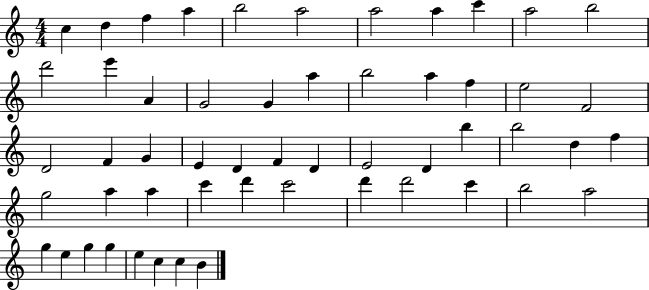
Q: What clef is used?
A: treble